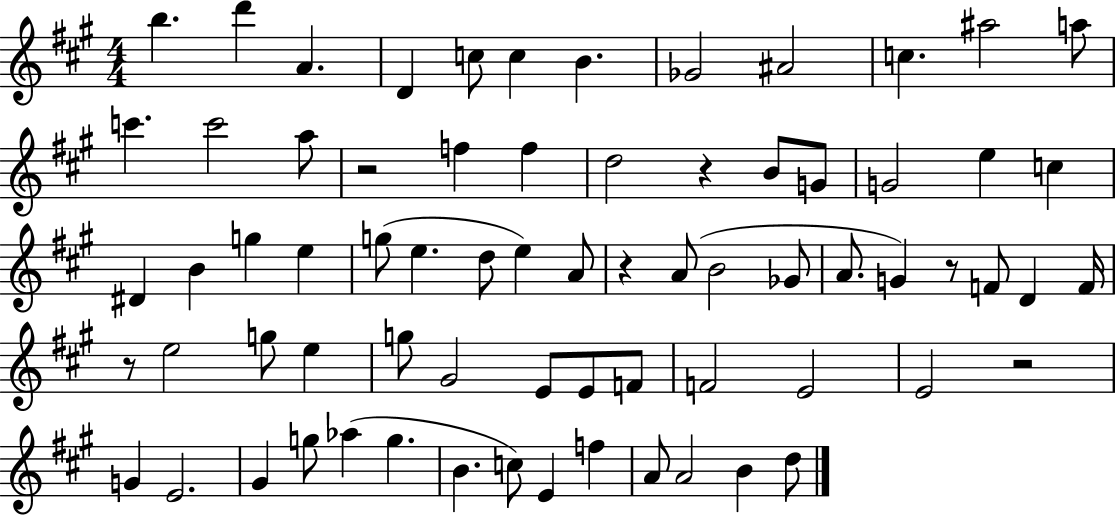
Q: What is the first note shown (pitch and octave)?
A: B5